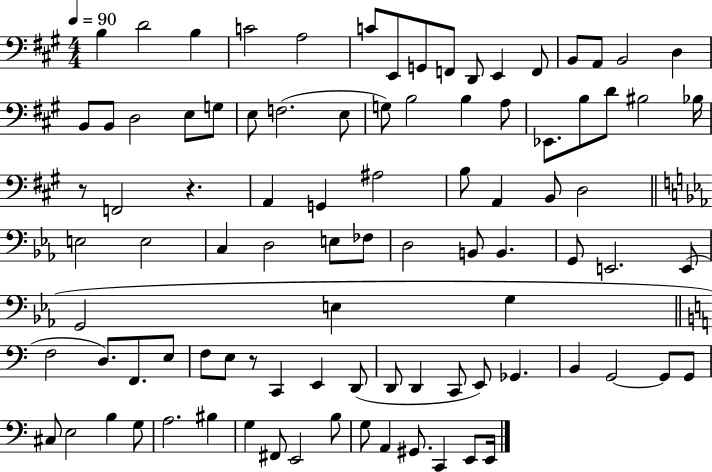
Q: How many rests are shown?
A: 3